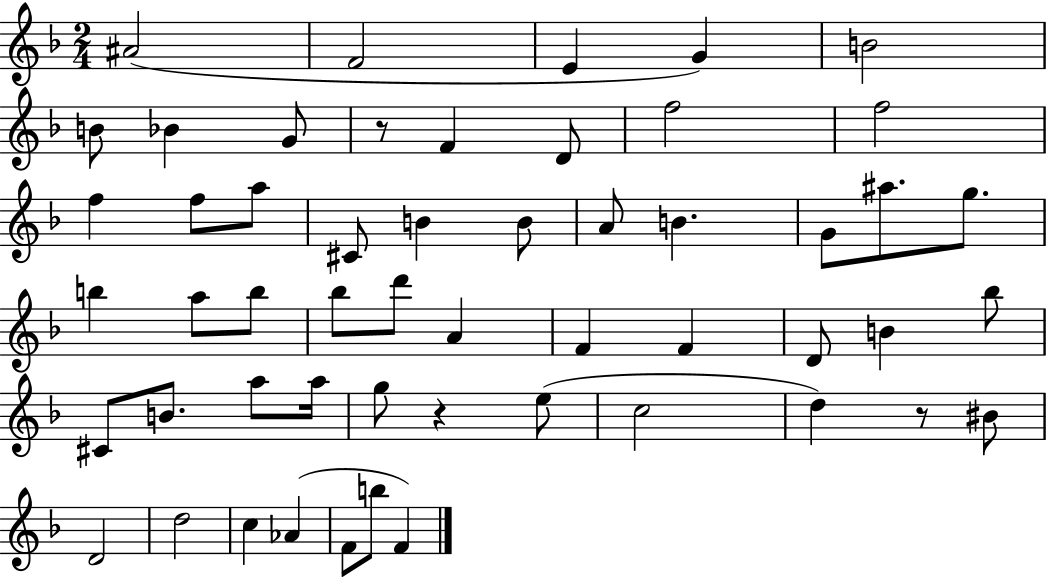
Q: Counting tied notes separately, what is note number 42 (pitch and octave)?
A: D5